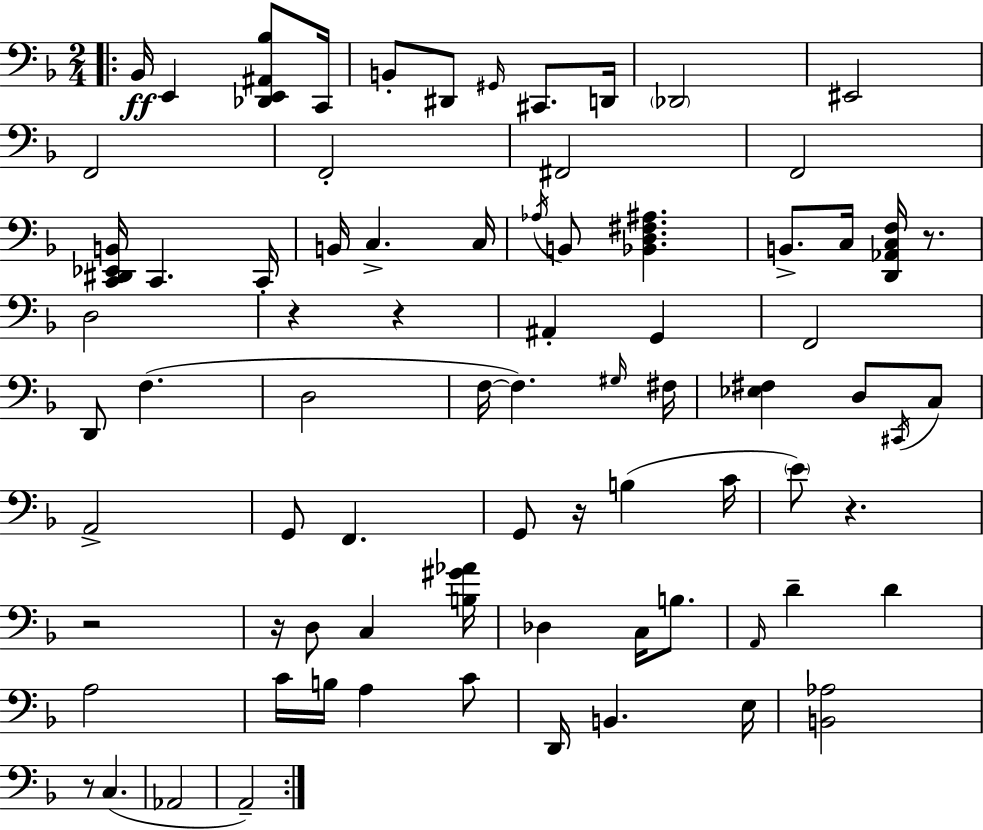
X:1
T:
M:2/4
L:1/8
K:F clef=bass
|: !ff!B,,/2 E,,2 [_D,,E,,^A,,B,] C,,/2 | .=B,, ^D,, {^G,,/2} ^C,,3/2 =D,,/2 | _D,,4 | ^E,,4 |
F,,4 | .F,,4 | ^F,,4 | F,,4 |
[C,,^D,,_E,,=B,,]/2 C,,3 .C,,/2 | =B,,/2 !accent!C,3 C,/2 | {/_A,/2} =B,, [_B,,D,^F,^A,]3 | !accent!=B,,3/2 C,/2 [D,,_A,,C,F,]/2 z3/2 |
D,4 | z2 z2 | .^A,,2 G,,2 | F,,4 |
D,, (F,3 | D,4 | F,/2- F,3) {^G,/2} ^F,/2 | [_E,^F,]2 D, {/^C,,/2} =C, |
!accent!A,,4 | G,, F,,3 | G,, z/2 (=B,2 C/2 | E) z3 |
z4 | z/2 D, C,2 [=B,^G_A]/2 | _D,2 C,/2 =B,3/2 | {A,,/2} !tenuto!D2 D2 |
A,4 | C/2 =B,/2 A,2 C | D,,/2 =B,,3 E,/2 | [=B,,_A,]4 |
z (C,3 | _A,,4 | !tenuto!A,,4) :|